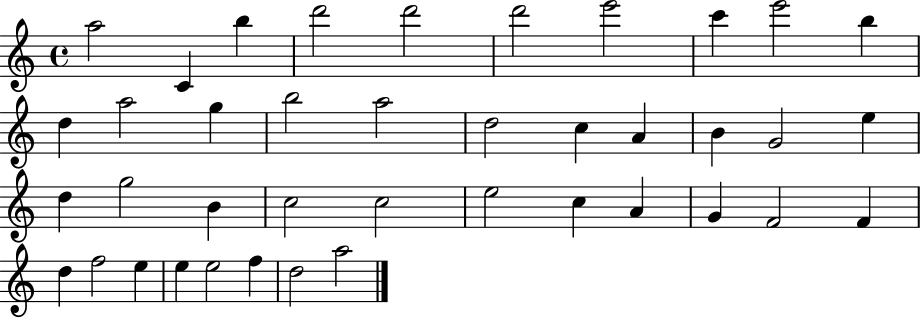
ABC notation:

X:1
T:
M:C
L:1/8
K:C
a4 C2 b2 | d'4 d'4 | d'4 e'4 | c'2 e'4 b2 |
d2 a4 g2 | b4 a4 | d4 c2 A2 | B2 G4 e2 |
d2 g4 B2 | c4 c4 | e4 c2 A2 | G2 F4 F2 |
d2 f4 e2 | e2 e4 f2 | d4 a4 |]